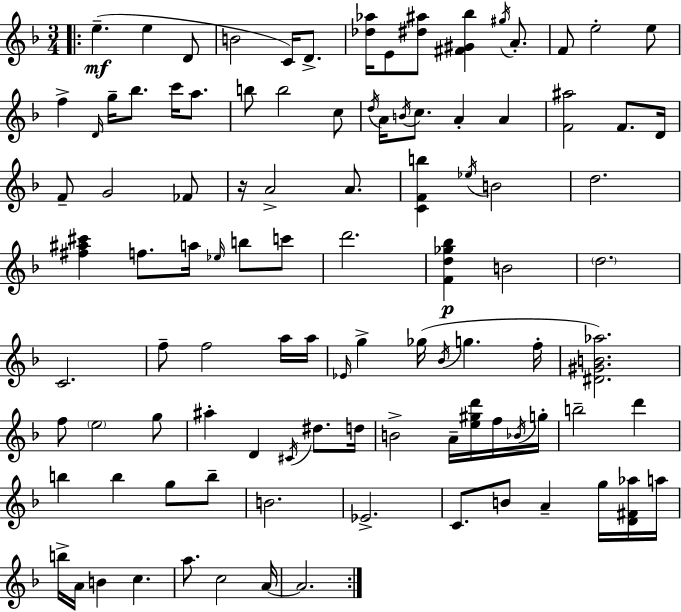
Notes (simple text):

E5/q. E5/q D4/e B4/h C4/s D4/e. [Db5,Ab5]/s E4/e [D#5,A#5]/e [F#4,G#4,Bb5]/q {G#5/s} A4/e. F4/e E5/h E5/e F5/q {D4/s} G5/s Bb5/e. C6/s A5/e. B5/e B5/h C5/e {D5/s} A4/s {B4/s} C5/e. A4/q A4/q [F4,A#5]/h F4/e. D4/s F4/e G4/h Fb4/e R/s A4/h A4/e. [C4,F4,B5]/q {Eb5/s} B4/h D5/h. [F#5,A#5,C#6]/q F5/e. A5/s {Eb5/s} B5/e C6/e D6/h. [F4,D5,Gb5,Bb5]/q B4/h D5/h. C4/h. F5/e F5/h A5/s A5/s {Eb4/s} G5/q Gb5/s {Bb4/s} G5/q. F5/s [D#4,G#4,B4,Ab5]/h. F5/e E5/h G5/e A#5/q D4/q {C#4/s} D#5/e. D5/s B4/h A4/s [E5,G#5,D6]/s F5/s {Bb4/s} G5/s B5/h D6/q B5/q B5/q G5/e B5/e B4/h. Eb4/h. C4/e. B4/e A4/q G5/s [D4,F#4,Ab5]/s A5/s B5/s A4/s B4/q C5/q. A5/e. C5/h A4/s A4/h.